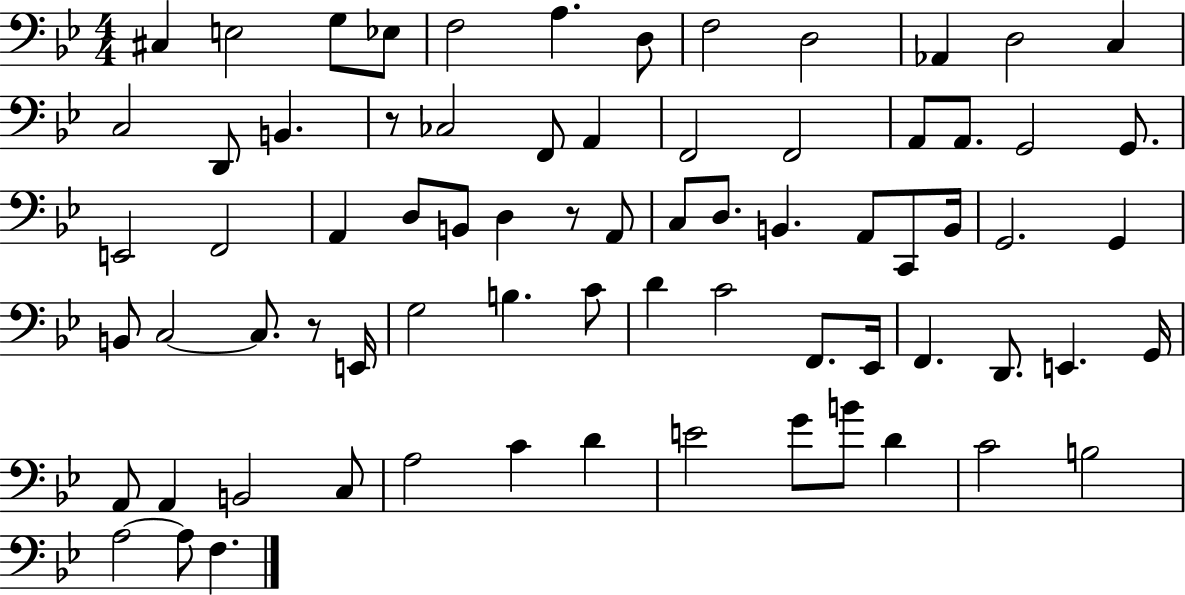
C#3/q E3/h G3/e Eb3/e F3/h A3/q. D3/e F3/h D3/h Ab2/q D3/h C3/q C3/h D2/e B2/q. R/e Cb3/h F2/e A2/q F2/h F2/h A2/e A2/e. G2/h G2/e. E2/h F2/h A2/q D3/e B2/e D3/q R/e A2/e C3/e D3/e. B2/q. A2/e C2/e B2/s G2/h. G2/q B2/e C3/h C3/e. R/e E2/s G3/h B3/q. C4/e D4/q C4/h F2/e. Eb2/s F2/q. D2/e. E2/q. G2/s A2/e A2/q B2/h C3/e A3/h C4/q D4/q E4/h G4/e B4/e D4/q C4/h B3/h A3/h A3/e F3/q.